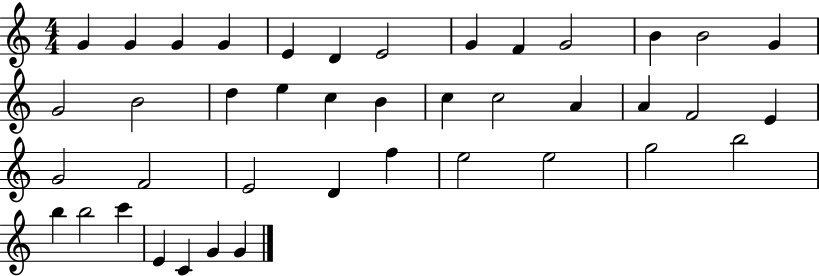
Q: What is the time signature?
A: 4/4